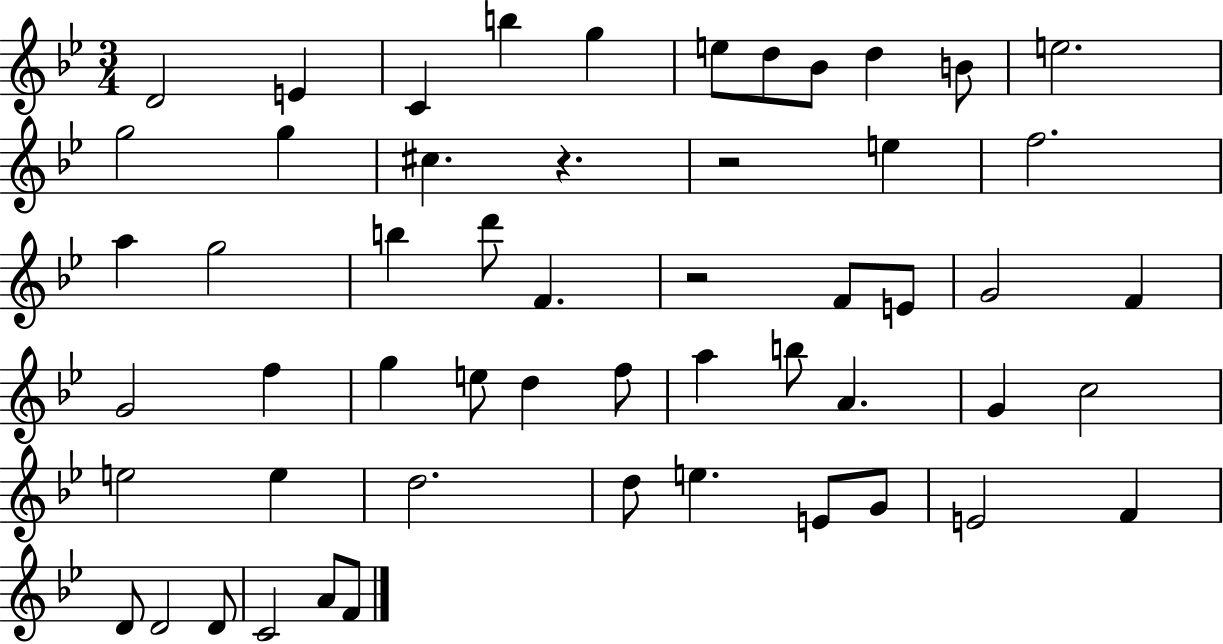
{
  \clef treble
  \numericTimeSignature
  \time 3/4
  \key bes \major
  d'2 e'4 | c'4 b''4 g''4 | e''8 d''8 bes'8 d''4 b'8 | e''2. | \break g''2 g''4 | cis''4. r4. | r2 e''4 | f''2. | \break a''4 g''2 | b''4 d'''8 f'4. | r2 f'8 e'8 | g'2 f'4 | \break g'2 f''4 | g''4 e''8 d''4 f''8 | a''4 b''8 a'4. | g'4 c''2 | \break e''2 e''4 | d''2. | d''8 e''4. e'8 g'8 | e'2 f'4 | \break d'8 d'2 d'8 | c'2 a'8 f'8 | \bar "|."
}